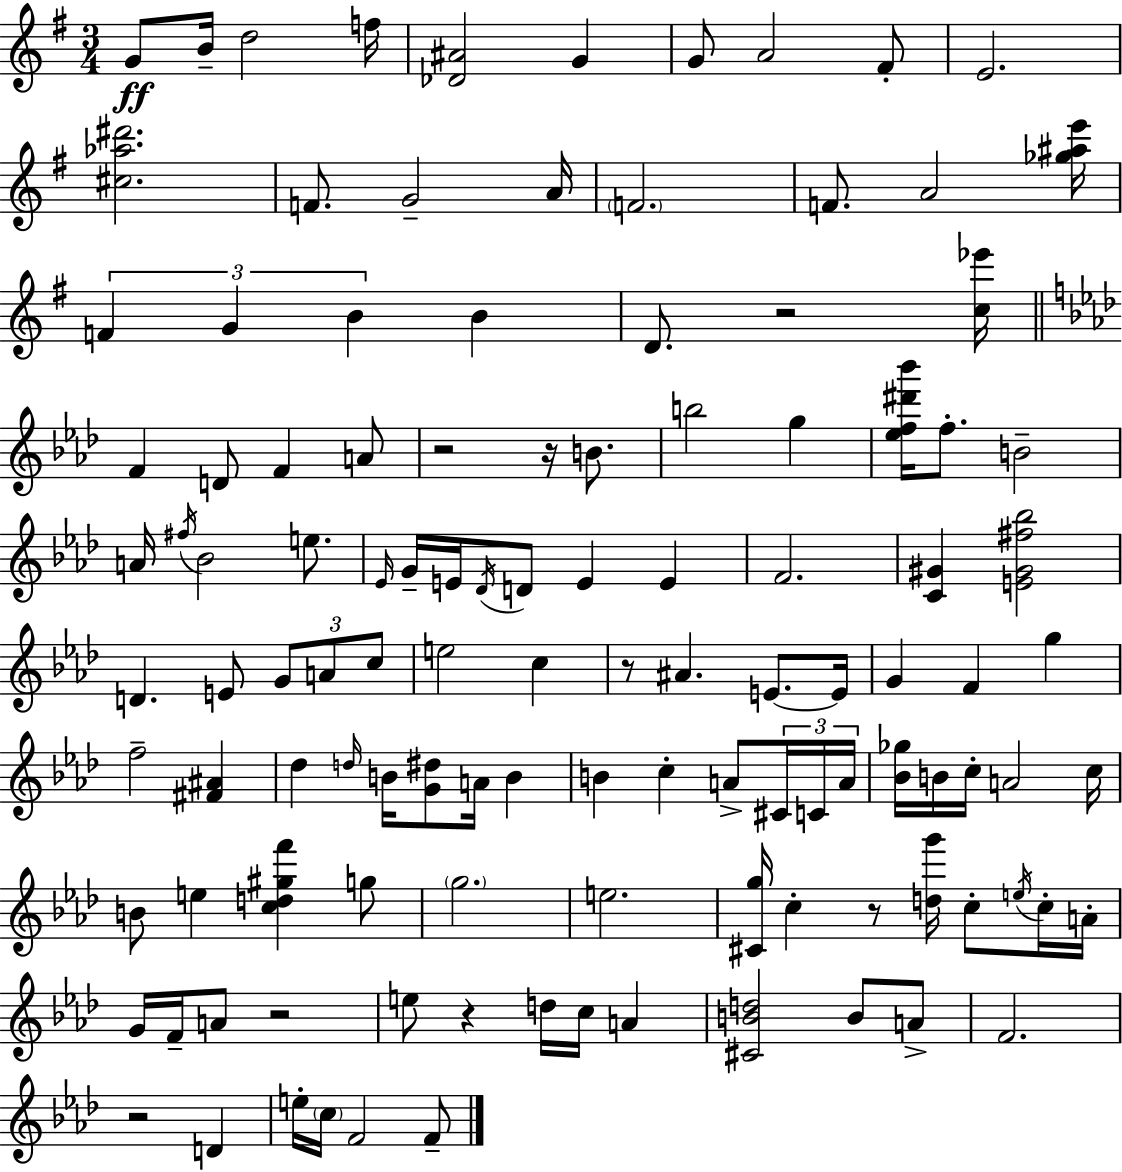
G4/e B4/s D5/h F5/s [Db4,A#4]/h G4/q G4/e A4/h F#4/e E4/h. [C#5,Ab5,D#6]/h. F4/e. G4/h A4/s F4/h. F4/e. A4/h [Gb5,A#5,E6]/s 3(F4/q G4/q B4/q) B4/q D4/e. R/h [C5,Eb6]/s F4/q D4/e F4/q A4/e R/h R/s B4/e. B5/h G5/q [Eb5,F5,D#6,Bb6]/s F5/e. B4/h A4/s {F#5/s} Bb4/h E5/e. {Eb4/s} G4/s E4/s {Db4/s} D4/e E4/q E4/q F4/h. [C4,G#4]/q [E4,G#4,F#5,Bb5]/h D4/q. E4/e 3(G4/e A4/e C5/e) E5/h C5/q R/e A#4/q. E4/e. E4/s G4/q F4/q G5/q F5/h [F#4,A#4]/q Db5/q {D5/s} B4/s [G4,D#5]/e A4/s B4/q B4/q C5/q A4/e 3(C#4/s C4/s A4/s) [Bb4,Gb5]/s B4/s C5/s A4/h C5/s B4/e E5/q [C5,D5,G#5,F6]/q G5/e G5/h. E5/h. [C#4,G5]/s C5/q R/e [D5,G6]/s C5/e {E5/s} C5/s A4/s G4/s F4/s A4/e R/h E5/e R/q D5/s C5/s A4/q [C#4,B4,D5]/h B4/e A4/e F4/h. R/h D4/q E5/s C5/s F4/h F4/e